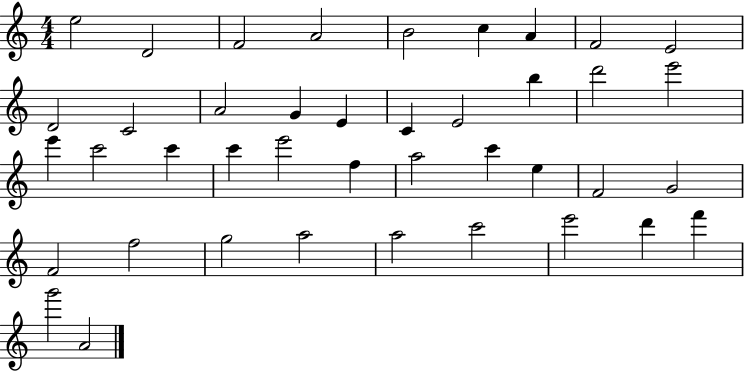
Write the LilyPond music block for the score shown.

{
  \clef treble
  \numericTimeSignature
  \time 4/4
  \key c \major
  e''2 d'2 | f'2 a'2 | b'2 c''4 a'4 | f'2 e'2 | \break d'2 c'2 | a'2 g'4 e'4 | c'4 e'2 b''4 | d'''2 e'''2 | \break e'''4 c'''2 c'''4 | c'''4 e'''2 f''4 | a''2 c'''4 e''4 | f'2 g'2 | \break f'2 f''2 | g''2 a''2 | a''2 c'''2 | e'''2 d'''4 f'''4 | \break g'''2 a'2 | \bar "|."
}